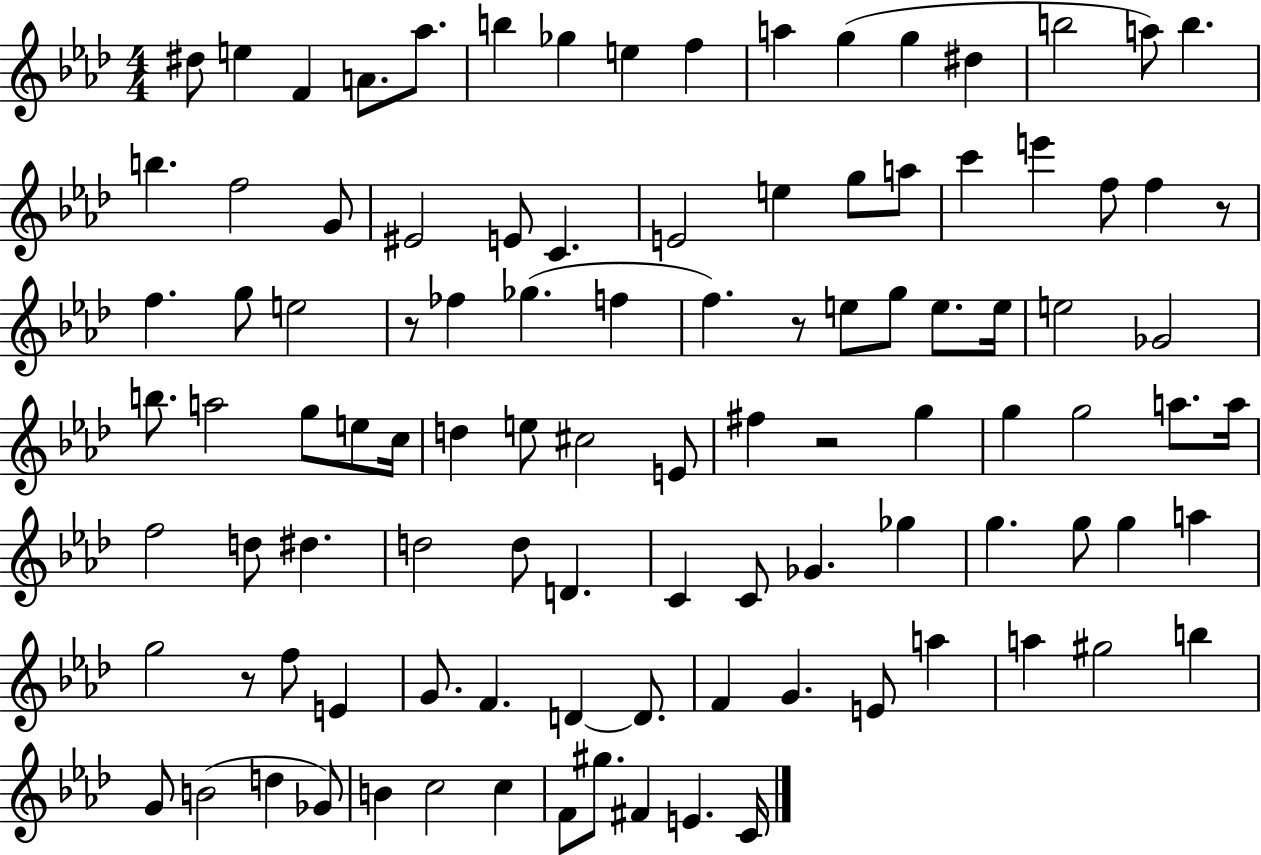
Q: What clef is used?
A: treble